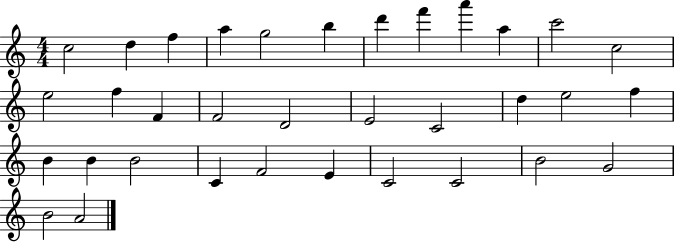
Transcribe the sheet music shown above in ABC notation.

X:1
T:
M:4/4
L:1/8
K:C
c4 d2 f2 | a2 g4 b2 | d'2 f'2 a'2 a2 | c'4 c4 |
e4 f2 F2 | F4 D4 | E4 C4 | d2 e4 f2 |
B2 B2 B4 | C2 F4 E2 | C4 C4 | B4 G4 |
B4 A4 |]